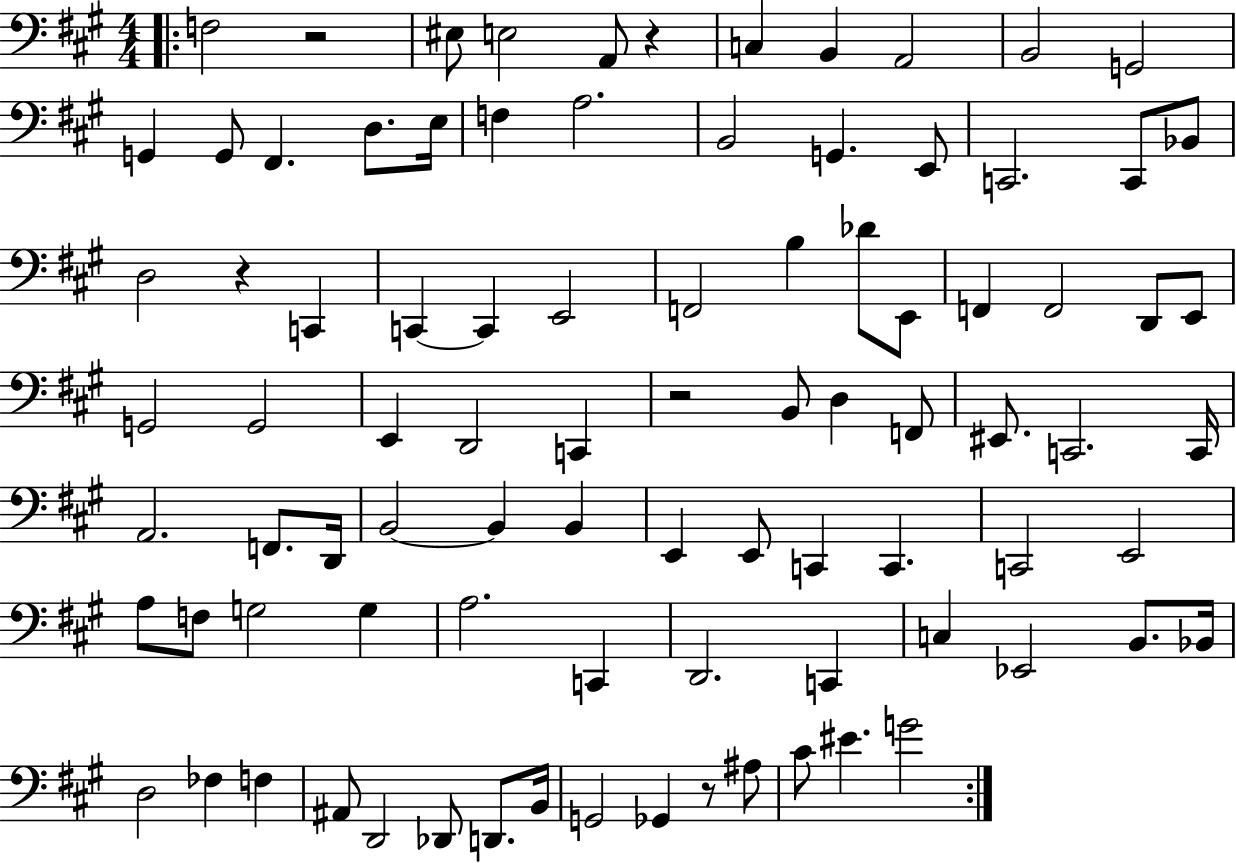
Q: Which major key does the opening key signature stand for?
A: A major